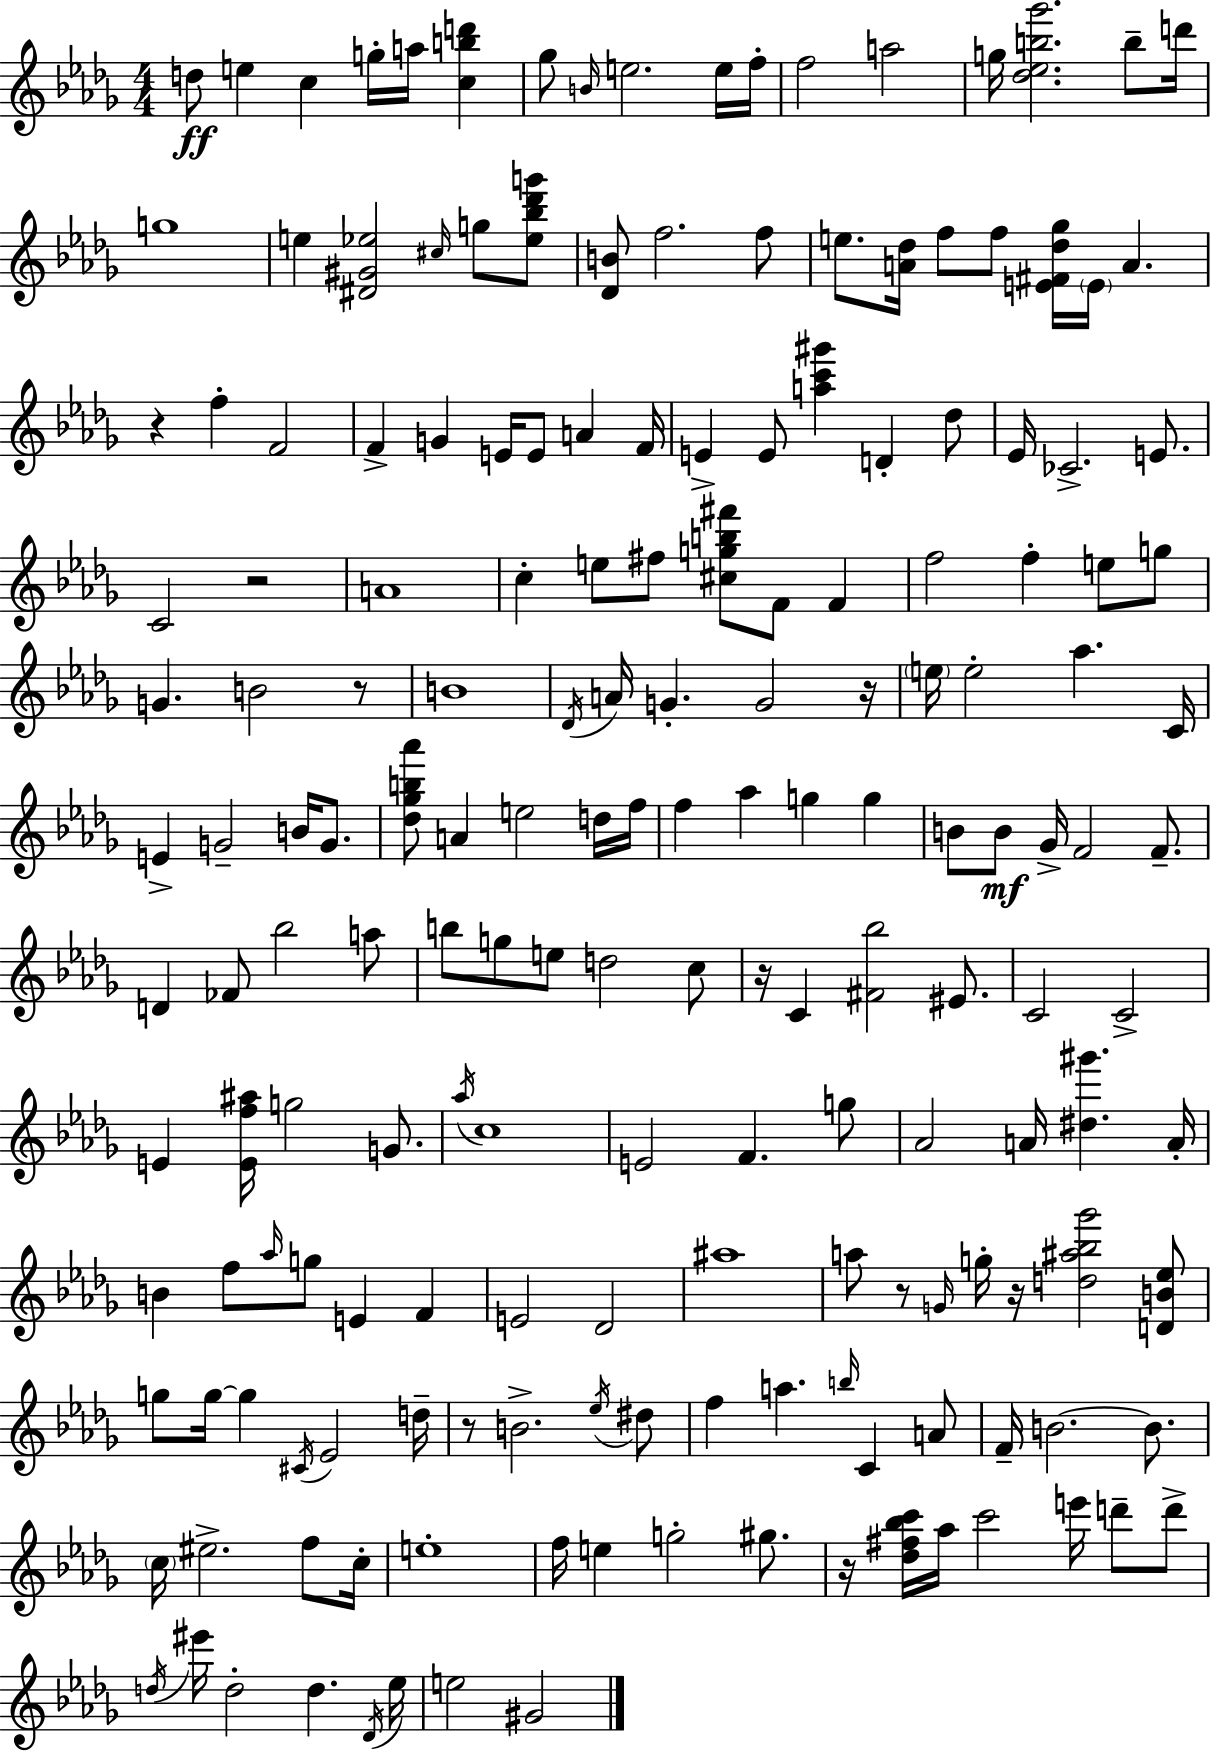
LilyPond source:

{
  \clef treble
  \numericTimeSignature
  \time 4/4
  \key bes \minor
  d''8\ff e''4 c''4 g''16-. a''16 <c'' b'' d'''>4 | ges''8 \grace { b'16 } e''2. e''16 f''16-. | f''2 a''2 | g''16 <des'' ees'' b'' ges'''>2. b''8-- d'''16 | \break g''1 | e''4 <dis' gis' ees''>2 \grace { cis''16 } g''8 <ees'' bes'' des''' g'''>8 | <des' b'>8 f''2. f''8 | e''8. <a' des''>16 f''8 f''8 <e' fis' des'' ges''>16 \parenthesize e'16 a'4. | \break r4 f''4-. f'2 | f'4-> g'4 e'16 e'8 a'4 f'16 | e'4-> e'8 <a'' c''' gis'''>4 d'4-. des''8 | ees'16 ces'2.-> e'8. | \break c'2 r2 | a'1 | c''4-. e''8 fis''8 <cis'' g'' b'' fis'''>8 f'8 f'4 | f''2 f''4-. e''8 g''8 | \break g'4. b'2 r8 | b'1 | \acciaccatura { des'16 } a'16 g'4.-. g'2 r16 | \parenthesize e''16 e''2-. aes''4. c'16 | \break e'4-> g'2-- b'16 g'8. | <des'' ges'' b'' aes'''>8 a'4 e''2 d''16 f''16 | f''4 aes''4 g''4 g''4 | b'8 b'8\mf ges'16-> f'2 f'8.-- | \break d'4 fes'8 bes''2 a''8 | b''8 g''8 e''8 d''2 c''8 | r16 c'4 <fis' bes''>2 eis'8. | c'2 c'2-> | \break e'4 <e' f'' ais''>16 g''2 g'8. | \acciaccatura { aes''16 } c''1 | e'2 f'4. g''8 | aes'2 a'16 <dis'' gis'''>4. a'16-. | \break b'4 f''8 \grace { aes''16 } g''8 e'4 f'4 | e'2 des'2 | ais''1 | a''8 r8 \grace { g'16 } g''16-. r16 <d'' ais'' bes'' ges'''>2 <d' b' ees''>8 | \break g''8 g''16~ g''4 \acciaccatura { cis'16 } ees'2 d''16-- | r8 b'2.-> \acciaccatura { ees''16 } dis''8 | f''4 a''4. \grace { b''16 } c'4 a'8 | f'16-- b'2.~ b'8. | \break \parenthesize c''16 eis''2.-> f''8 c''16-. | e''1-. | f''16 e''4 g''2-. gis''8. | r16 <des'' fis'' bes'' c'''>16 aes''16 c'''2 e'''16 d'''8-- d'''8-> | \break \acciaccatura { d''16 } eis'''16 d''2-. d''4. \acciaccatura { des'16 } ees''16 | e''2 gis'2 | \bar "|."
}